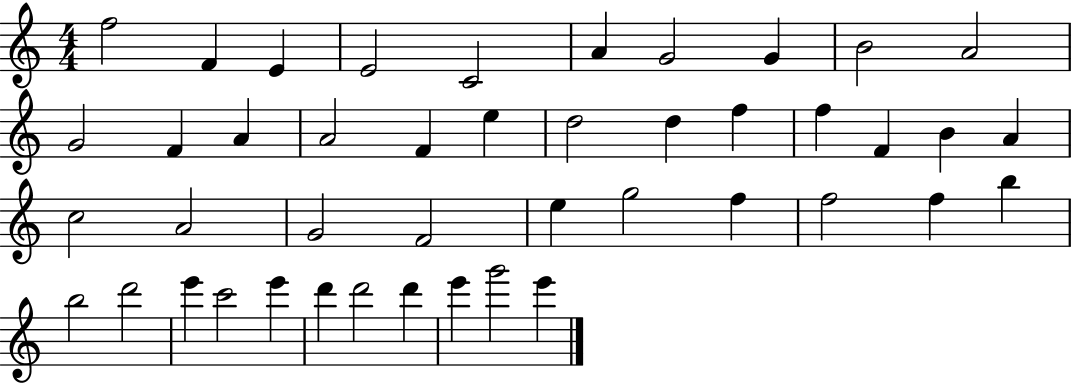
{
  \clef treble
  \numericTimeSignature
  \time 4/4
  \key c \major
  f''2 f'4 e'4 | e'2 c'2 | a'4 g'2 g'4 | b'2 a'2 | \break g'2 f'4 a'4 | a'2 f'4 e''4 | d''2 d''4 f''4 | f''4 f'4 b'4 a'4 | \break c''2 a'2 | g'2 f'2 | e''4 g''2 f''4 | f''2 f''4 b''4 | \break b''2 d'''2 | e'''4 c'''2 e'''4 | d'''4 d'''2 d'''4 | e'''4 g'''2 e'''4 | \break \bar "|."
}